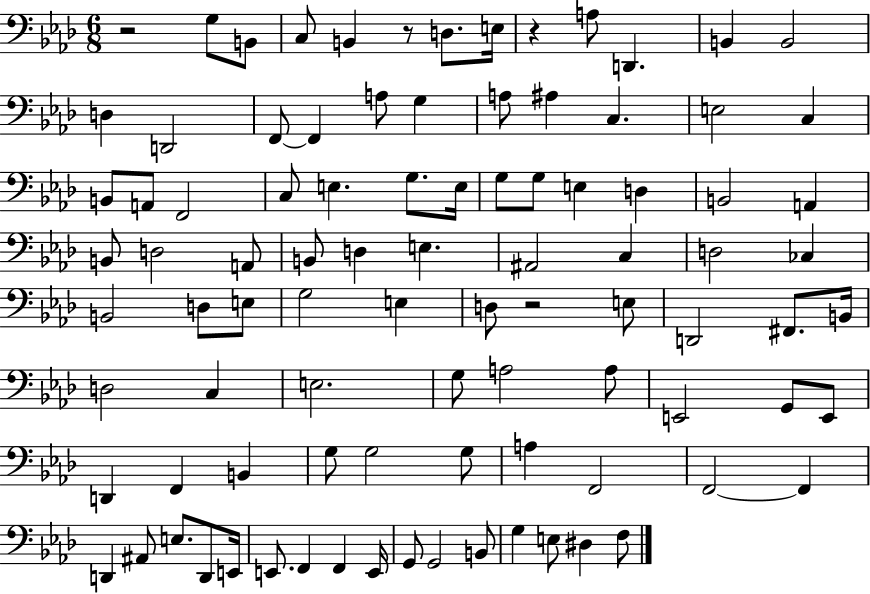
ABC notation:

X:1
T:
M:6/8
L:1/8
K:Ab clef=bass
z4 G, =B,, | C, =B,,2 z =D,3/2 =E,/2 | z2 =A, =D,,3 | =B,,2 =B,,4 |
=D,2 =D,,4 | F,,- F,,2 =A, G,2 | =A, ^A,2 C,3 | =E,4 C,2 |
=B,, =A,, F,,4 | C, =E,3 G,3/2 =E,/2 | G, G, =E,2 =D,2 | =B,,4 =A,,2 |
=B,, =D,4 =A,, | =B,, =D,2 =E,3 | ^A,,4 C,2 | =D,4 _C,2 |
=B,,4 =D, =E, | G,4 =E,2 | =D, z4 =E, | =D,,4 ^F,,3/2 =B,,/2 |
=D,4 C,2 | =E,6 | G, =A,4 =A, | =E,,4 G,, =E,, |
=D,,2 F,,2 =B,,2 | G, G,4 G, | =A,2 F,,4 | F,,4- F,,2 |
=D,,2 ^A,, =E,3/2 =D,, =E,,/2 | =E,,3/2 F,,2 F,,2 =E,,/2 | G,, G,,4 =B,, | G,2 =E, ^D,2 F, |]